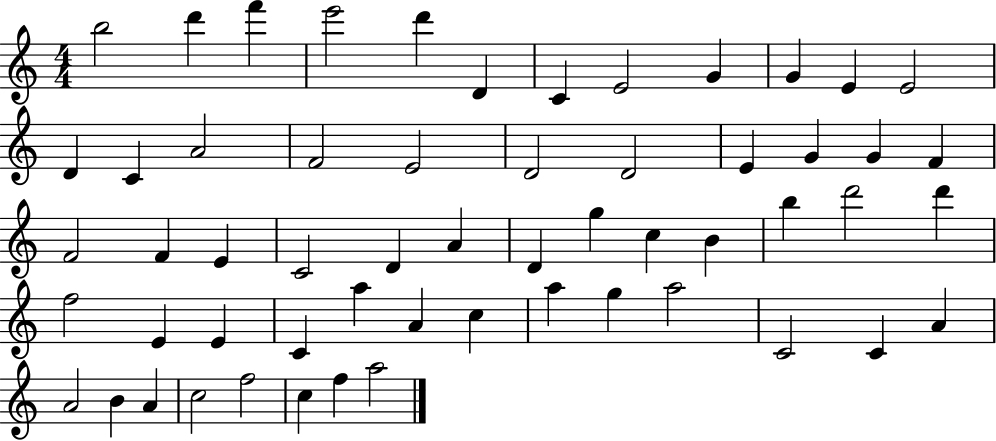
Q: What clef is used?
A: treble